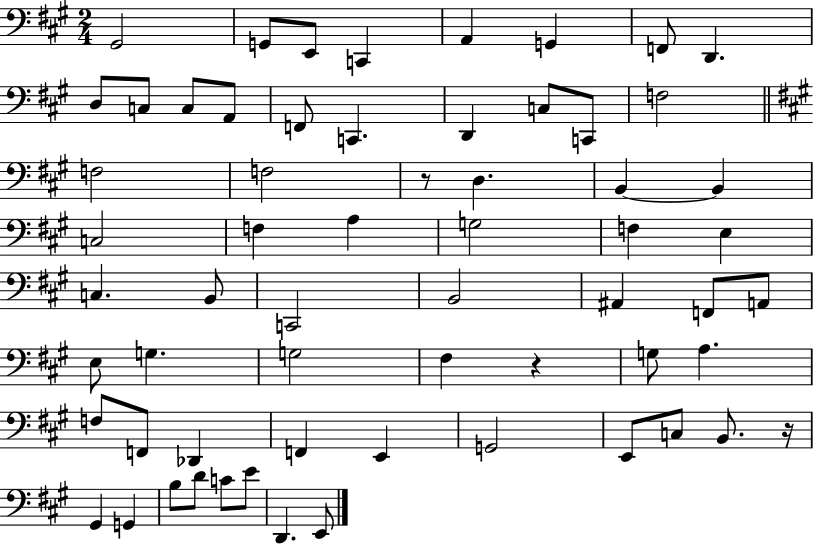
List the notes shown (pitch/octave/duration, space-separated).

G#2/h G2/e E2/e C2/q A2/q G2/q F2/e D2/q. D3/e C3/e C3/e A2/e F2/e C2/q. D2/q C3/e C2/e F3/h F3/h F3/h R/e D3/q. B2/q B2/q C3/h F3/q A3/q G3/h F3/q E3/q C3/q. B2/e C2/h B2/h A#2/q F2/e A2/e E3/e G3/q. G3/h F#3/q R/q G3/e A3/q. F3/e F2/e Db2/q F2/q E2/q G2/h E2/e C3/e B2/e. R/s G#2/q G2/q B3/e D4/e C4/e E4/e D2/q. E2/e